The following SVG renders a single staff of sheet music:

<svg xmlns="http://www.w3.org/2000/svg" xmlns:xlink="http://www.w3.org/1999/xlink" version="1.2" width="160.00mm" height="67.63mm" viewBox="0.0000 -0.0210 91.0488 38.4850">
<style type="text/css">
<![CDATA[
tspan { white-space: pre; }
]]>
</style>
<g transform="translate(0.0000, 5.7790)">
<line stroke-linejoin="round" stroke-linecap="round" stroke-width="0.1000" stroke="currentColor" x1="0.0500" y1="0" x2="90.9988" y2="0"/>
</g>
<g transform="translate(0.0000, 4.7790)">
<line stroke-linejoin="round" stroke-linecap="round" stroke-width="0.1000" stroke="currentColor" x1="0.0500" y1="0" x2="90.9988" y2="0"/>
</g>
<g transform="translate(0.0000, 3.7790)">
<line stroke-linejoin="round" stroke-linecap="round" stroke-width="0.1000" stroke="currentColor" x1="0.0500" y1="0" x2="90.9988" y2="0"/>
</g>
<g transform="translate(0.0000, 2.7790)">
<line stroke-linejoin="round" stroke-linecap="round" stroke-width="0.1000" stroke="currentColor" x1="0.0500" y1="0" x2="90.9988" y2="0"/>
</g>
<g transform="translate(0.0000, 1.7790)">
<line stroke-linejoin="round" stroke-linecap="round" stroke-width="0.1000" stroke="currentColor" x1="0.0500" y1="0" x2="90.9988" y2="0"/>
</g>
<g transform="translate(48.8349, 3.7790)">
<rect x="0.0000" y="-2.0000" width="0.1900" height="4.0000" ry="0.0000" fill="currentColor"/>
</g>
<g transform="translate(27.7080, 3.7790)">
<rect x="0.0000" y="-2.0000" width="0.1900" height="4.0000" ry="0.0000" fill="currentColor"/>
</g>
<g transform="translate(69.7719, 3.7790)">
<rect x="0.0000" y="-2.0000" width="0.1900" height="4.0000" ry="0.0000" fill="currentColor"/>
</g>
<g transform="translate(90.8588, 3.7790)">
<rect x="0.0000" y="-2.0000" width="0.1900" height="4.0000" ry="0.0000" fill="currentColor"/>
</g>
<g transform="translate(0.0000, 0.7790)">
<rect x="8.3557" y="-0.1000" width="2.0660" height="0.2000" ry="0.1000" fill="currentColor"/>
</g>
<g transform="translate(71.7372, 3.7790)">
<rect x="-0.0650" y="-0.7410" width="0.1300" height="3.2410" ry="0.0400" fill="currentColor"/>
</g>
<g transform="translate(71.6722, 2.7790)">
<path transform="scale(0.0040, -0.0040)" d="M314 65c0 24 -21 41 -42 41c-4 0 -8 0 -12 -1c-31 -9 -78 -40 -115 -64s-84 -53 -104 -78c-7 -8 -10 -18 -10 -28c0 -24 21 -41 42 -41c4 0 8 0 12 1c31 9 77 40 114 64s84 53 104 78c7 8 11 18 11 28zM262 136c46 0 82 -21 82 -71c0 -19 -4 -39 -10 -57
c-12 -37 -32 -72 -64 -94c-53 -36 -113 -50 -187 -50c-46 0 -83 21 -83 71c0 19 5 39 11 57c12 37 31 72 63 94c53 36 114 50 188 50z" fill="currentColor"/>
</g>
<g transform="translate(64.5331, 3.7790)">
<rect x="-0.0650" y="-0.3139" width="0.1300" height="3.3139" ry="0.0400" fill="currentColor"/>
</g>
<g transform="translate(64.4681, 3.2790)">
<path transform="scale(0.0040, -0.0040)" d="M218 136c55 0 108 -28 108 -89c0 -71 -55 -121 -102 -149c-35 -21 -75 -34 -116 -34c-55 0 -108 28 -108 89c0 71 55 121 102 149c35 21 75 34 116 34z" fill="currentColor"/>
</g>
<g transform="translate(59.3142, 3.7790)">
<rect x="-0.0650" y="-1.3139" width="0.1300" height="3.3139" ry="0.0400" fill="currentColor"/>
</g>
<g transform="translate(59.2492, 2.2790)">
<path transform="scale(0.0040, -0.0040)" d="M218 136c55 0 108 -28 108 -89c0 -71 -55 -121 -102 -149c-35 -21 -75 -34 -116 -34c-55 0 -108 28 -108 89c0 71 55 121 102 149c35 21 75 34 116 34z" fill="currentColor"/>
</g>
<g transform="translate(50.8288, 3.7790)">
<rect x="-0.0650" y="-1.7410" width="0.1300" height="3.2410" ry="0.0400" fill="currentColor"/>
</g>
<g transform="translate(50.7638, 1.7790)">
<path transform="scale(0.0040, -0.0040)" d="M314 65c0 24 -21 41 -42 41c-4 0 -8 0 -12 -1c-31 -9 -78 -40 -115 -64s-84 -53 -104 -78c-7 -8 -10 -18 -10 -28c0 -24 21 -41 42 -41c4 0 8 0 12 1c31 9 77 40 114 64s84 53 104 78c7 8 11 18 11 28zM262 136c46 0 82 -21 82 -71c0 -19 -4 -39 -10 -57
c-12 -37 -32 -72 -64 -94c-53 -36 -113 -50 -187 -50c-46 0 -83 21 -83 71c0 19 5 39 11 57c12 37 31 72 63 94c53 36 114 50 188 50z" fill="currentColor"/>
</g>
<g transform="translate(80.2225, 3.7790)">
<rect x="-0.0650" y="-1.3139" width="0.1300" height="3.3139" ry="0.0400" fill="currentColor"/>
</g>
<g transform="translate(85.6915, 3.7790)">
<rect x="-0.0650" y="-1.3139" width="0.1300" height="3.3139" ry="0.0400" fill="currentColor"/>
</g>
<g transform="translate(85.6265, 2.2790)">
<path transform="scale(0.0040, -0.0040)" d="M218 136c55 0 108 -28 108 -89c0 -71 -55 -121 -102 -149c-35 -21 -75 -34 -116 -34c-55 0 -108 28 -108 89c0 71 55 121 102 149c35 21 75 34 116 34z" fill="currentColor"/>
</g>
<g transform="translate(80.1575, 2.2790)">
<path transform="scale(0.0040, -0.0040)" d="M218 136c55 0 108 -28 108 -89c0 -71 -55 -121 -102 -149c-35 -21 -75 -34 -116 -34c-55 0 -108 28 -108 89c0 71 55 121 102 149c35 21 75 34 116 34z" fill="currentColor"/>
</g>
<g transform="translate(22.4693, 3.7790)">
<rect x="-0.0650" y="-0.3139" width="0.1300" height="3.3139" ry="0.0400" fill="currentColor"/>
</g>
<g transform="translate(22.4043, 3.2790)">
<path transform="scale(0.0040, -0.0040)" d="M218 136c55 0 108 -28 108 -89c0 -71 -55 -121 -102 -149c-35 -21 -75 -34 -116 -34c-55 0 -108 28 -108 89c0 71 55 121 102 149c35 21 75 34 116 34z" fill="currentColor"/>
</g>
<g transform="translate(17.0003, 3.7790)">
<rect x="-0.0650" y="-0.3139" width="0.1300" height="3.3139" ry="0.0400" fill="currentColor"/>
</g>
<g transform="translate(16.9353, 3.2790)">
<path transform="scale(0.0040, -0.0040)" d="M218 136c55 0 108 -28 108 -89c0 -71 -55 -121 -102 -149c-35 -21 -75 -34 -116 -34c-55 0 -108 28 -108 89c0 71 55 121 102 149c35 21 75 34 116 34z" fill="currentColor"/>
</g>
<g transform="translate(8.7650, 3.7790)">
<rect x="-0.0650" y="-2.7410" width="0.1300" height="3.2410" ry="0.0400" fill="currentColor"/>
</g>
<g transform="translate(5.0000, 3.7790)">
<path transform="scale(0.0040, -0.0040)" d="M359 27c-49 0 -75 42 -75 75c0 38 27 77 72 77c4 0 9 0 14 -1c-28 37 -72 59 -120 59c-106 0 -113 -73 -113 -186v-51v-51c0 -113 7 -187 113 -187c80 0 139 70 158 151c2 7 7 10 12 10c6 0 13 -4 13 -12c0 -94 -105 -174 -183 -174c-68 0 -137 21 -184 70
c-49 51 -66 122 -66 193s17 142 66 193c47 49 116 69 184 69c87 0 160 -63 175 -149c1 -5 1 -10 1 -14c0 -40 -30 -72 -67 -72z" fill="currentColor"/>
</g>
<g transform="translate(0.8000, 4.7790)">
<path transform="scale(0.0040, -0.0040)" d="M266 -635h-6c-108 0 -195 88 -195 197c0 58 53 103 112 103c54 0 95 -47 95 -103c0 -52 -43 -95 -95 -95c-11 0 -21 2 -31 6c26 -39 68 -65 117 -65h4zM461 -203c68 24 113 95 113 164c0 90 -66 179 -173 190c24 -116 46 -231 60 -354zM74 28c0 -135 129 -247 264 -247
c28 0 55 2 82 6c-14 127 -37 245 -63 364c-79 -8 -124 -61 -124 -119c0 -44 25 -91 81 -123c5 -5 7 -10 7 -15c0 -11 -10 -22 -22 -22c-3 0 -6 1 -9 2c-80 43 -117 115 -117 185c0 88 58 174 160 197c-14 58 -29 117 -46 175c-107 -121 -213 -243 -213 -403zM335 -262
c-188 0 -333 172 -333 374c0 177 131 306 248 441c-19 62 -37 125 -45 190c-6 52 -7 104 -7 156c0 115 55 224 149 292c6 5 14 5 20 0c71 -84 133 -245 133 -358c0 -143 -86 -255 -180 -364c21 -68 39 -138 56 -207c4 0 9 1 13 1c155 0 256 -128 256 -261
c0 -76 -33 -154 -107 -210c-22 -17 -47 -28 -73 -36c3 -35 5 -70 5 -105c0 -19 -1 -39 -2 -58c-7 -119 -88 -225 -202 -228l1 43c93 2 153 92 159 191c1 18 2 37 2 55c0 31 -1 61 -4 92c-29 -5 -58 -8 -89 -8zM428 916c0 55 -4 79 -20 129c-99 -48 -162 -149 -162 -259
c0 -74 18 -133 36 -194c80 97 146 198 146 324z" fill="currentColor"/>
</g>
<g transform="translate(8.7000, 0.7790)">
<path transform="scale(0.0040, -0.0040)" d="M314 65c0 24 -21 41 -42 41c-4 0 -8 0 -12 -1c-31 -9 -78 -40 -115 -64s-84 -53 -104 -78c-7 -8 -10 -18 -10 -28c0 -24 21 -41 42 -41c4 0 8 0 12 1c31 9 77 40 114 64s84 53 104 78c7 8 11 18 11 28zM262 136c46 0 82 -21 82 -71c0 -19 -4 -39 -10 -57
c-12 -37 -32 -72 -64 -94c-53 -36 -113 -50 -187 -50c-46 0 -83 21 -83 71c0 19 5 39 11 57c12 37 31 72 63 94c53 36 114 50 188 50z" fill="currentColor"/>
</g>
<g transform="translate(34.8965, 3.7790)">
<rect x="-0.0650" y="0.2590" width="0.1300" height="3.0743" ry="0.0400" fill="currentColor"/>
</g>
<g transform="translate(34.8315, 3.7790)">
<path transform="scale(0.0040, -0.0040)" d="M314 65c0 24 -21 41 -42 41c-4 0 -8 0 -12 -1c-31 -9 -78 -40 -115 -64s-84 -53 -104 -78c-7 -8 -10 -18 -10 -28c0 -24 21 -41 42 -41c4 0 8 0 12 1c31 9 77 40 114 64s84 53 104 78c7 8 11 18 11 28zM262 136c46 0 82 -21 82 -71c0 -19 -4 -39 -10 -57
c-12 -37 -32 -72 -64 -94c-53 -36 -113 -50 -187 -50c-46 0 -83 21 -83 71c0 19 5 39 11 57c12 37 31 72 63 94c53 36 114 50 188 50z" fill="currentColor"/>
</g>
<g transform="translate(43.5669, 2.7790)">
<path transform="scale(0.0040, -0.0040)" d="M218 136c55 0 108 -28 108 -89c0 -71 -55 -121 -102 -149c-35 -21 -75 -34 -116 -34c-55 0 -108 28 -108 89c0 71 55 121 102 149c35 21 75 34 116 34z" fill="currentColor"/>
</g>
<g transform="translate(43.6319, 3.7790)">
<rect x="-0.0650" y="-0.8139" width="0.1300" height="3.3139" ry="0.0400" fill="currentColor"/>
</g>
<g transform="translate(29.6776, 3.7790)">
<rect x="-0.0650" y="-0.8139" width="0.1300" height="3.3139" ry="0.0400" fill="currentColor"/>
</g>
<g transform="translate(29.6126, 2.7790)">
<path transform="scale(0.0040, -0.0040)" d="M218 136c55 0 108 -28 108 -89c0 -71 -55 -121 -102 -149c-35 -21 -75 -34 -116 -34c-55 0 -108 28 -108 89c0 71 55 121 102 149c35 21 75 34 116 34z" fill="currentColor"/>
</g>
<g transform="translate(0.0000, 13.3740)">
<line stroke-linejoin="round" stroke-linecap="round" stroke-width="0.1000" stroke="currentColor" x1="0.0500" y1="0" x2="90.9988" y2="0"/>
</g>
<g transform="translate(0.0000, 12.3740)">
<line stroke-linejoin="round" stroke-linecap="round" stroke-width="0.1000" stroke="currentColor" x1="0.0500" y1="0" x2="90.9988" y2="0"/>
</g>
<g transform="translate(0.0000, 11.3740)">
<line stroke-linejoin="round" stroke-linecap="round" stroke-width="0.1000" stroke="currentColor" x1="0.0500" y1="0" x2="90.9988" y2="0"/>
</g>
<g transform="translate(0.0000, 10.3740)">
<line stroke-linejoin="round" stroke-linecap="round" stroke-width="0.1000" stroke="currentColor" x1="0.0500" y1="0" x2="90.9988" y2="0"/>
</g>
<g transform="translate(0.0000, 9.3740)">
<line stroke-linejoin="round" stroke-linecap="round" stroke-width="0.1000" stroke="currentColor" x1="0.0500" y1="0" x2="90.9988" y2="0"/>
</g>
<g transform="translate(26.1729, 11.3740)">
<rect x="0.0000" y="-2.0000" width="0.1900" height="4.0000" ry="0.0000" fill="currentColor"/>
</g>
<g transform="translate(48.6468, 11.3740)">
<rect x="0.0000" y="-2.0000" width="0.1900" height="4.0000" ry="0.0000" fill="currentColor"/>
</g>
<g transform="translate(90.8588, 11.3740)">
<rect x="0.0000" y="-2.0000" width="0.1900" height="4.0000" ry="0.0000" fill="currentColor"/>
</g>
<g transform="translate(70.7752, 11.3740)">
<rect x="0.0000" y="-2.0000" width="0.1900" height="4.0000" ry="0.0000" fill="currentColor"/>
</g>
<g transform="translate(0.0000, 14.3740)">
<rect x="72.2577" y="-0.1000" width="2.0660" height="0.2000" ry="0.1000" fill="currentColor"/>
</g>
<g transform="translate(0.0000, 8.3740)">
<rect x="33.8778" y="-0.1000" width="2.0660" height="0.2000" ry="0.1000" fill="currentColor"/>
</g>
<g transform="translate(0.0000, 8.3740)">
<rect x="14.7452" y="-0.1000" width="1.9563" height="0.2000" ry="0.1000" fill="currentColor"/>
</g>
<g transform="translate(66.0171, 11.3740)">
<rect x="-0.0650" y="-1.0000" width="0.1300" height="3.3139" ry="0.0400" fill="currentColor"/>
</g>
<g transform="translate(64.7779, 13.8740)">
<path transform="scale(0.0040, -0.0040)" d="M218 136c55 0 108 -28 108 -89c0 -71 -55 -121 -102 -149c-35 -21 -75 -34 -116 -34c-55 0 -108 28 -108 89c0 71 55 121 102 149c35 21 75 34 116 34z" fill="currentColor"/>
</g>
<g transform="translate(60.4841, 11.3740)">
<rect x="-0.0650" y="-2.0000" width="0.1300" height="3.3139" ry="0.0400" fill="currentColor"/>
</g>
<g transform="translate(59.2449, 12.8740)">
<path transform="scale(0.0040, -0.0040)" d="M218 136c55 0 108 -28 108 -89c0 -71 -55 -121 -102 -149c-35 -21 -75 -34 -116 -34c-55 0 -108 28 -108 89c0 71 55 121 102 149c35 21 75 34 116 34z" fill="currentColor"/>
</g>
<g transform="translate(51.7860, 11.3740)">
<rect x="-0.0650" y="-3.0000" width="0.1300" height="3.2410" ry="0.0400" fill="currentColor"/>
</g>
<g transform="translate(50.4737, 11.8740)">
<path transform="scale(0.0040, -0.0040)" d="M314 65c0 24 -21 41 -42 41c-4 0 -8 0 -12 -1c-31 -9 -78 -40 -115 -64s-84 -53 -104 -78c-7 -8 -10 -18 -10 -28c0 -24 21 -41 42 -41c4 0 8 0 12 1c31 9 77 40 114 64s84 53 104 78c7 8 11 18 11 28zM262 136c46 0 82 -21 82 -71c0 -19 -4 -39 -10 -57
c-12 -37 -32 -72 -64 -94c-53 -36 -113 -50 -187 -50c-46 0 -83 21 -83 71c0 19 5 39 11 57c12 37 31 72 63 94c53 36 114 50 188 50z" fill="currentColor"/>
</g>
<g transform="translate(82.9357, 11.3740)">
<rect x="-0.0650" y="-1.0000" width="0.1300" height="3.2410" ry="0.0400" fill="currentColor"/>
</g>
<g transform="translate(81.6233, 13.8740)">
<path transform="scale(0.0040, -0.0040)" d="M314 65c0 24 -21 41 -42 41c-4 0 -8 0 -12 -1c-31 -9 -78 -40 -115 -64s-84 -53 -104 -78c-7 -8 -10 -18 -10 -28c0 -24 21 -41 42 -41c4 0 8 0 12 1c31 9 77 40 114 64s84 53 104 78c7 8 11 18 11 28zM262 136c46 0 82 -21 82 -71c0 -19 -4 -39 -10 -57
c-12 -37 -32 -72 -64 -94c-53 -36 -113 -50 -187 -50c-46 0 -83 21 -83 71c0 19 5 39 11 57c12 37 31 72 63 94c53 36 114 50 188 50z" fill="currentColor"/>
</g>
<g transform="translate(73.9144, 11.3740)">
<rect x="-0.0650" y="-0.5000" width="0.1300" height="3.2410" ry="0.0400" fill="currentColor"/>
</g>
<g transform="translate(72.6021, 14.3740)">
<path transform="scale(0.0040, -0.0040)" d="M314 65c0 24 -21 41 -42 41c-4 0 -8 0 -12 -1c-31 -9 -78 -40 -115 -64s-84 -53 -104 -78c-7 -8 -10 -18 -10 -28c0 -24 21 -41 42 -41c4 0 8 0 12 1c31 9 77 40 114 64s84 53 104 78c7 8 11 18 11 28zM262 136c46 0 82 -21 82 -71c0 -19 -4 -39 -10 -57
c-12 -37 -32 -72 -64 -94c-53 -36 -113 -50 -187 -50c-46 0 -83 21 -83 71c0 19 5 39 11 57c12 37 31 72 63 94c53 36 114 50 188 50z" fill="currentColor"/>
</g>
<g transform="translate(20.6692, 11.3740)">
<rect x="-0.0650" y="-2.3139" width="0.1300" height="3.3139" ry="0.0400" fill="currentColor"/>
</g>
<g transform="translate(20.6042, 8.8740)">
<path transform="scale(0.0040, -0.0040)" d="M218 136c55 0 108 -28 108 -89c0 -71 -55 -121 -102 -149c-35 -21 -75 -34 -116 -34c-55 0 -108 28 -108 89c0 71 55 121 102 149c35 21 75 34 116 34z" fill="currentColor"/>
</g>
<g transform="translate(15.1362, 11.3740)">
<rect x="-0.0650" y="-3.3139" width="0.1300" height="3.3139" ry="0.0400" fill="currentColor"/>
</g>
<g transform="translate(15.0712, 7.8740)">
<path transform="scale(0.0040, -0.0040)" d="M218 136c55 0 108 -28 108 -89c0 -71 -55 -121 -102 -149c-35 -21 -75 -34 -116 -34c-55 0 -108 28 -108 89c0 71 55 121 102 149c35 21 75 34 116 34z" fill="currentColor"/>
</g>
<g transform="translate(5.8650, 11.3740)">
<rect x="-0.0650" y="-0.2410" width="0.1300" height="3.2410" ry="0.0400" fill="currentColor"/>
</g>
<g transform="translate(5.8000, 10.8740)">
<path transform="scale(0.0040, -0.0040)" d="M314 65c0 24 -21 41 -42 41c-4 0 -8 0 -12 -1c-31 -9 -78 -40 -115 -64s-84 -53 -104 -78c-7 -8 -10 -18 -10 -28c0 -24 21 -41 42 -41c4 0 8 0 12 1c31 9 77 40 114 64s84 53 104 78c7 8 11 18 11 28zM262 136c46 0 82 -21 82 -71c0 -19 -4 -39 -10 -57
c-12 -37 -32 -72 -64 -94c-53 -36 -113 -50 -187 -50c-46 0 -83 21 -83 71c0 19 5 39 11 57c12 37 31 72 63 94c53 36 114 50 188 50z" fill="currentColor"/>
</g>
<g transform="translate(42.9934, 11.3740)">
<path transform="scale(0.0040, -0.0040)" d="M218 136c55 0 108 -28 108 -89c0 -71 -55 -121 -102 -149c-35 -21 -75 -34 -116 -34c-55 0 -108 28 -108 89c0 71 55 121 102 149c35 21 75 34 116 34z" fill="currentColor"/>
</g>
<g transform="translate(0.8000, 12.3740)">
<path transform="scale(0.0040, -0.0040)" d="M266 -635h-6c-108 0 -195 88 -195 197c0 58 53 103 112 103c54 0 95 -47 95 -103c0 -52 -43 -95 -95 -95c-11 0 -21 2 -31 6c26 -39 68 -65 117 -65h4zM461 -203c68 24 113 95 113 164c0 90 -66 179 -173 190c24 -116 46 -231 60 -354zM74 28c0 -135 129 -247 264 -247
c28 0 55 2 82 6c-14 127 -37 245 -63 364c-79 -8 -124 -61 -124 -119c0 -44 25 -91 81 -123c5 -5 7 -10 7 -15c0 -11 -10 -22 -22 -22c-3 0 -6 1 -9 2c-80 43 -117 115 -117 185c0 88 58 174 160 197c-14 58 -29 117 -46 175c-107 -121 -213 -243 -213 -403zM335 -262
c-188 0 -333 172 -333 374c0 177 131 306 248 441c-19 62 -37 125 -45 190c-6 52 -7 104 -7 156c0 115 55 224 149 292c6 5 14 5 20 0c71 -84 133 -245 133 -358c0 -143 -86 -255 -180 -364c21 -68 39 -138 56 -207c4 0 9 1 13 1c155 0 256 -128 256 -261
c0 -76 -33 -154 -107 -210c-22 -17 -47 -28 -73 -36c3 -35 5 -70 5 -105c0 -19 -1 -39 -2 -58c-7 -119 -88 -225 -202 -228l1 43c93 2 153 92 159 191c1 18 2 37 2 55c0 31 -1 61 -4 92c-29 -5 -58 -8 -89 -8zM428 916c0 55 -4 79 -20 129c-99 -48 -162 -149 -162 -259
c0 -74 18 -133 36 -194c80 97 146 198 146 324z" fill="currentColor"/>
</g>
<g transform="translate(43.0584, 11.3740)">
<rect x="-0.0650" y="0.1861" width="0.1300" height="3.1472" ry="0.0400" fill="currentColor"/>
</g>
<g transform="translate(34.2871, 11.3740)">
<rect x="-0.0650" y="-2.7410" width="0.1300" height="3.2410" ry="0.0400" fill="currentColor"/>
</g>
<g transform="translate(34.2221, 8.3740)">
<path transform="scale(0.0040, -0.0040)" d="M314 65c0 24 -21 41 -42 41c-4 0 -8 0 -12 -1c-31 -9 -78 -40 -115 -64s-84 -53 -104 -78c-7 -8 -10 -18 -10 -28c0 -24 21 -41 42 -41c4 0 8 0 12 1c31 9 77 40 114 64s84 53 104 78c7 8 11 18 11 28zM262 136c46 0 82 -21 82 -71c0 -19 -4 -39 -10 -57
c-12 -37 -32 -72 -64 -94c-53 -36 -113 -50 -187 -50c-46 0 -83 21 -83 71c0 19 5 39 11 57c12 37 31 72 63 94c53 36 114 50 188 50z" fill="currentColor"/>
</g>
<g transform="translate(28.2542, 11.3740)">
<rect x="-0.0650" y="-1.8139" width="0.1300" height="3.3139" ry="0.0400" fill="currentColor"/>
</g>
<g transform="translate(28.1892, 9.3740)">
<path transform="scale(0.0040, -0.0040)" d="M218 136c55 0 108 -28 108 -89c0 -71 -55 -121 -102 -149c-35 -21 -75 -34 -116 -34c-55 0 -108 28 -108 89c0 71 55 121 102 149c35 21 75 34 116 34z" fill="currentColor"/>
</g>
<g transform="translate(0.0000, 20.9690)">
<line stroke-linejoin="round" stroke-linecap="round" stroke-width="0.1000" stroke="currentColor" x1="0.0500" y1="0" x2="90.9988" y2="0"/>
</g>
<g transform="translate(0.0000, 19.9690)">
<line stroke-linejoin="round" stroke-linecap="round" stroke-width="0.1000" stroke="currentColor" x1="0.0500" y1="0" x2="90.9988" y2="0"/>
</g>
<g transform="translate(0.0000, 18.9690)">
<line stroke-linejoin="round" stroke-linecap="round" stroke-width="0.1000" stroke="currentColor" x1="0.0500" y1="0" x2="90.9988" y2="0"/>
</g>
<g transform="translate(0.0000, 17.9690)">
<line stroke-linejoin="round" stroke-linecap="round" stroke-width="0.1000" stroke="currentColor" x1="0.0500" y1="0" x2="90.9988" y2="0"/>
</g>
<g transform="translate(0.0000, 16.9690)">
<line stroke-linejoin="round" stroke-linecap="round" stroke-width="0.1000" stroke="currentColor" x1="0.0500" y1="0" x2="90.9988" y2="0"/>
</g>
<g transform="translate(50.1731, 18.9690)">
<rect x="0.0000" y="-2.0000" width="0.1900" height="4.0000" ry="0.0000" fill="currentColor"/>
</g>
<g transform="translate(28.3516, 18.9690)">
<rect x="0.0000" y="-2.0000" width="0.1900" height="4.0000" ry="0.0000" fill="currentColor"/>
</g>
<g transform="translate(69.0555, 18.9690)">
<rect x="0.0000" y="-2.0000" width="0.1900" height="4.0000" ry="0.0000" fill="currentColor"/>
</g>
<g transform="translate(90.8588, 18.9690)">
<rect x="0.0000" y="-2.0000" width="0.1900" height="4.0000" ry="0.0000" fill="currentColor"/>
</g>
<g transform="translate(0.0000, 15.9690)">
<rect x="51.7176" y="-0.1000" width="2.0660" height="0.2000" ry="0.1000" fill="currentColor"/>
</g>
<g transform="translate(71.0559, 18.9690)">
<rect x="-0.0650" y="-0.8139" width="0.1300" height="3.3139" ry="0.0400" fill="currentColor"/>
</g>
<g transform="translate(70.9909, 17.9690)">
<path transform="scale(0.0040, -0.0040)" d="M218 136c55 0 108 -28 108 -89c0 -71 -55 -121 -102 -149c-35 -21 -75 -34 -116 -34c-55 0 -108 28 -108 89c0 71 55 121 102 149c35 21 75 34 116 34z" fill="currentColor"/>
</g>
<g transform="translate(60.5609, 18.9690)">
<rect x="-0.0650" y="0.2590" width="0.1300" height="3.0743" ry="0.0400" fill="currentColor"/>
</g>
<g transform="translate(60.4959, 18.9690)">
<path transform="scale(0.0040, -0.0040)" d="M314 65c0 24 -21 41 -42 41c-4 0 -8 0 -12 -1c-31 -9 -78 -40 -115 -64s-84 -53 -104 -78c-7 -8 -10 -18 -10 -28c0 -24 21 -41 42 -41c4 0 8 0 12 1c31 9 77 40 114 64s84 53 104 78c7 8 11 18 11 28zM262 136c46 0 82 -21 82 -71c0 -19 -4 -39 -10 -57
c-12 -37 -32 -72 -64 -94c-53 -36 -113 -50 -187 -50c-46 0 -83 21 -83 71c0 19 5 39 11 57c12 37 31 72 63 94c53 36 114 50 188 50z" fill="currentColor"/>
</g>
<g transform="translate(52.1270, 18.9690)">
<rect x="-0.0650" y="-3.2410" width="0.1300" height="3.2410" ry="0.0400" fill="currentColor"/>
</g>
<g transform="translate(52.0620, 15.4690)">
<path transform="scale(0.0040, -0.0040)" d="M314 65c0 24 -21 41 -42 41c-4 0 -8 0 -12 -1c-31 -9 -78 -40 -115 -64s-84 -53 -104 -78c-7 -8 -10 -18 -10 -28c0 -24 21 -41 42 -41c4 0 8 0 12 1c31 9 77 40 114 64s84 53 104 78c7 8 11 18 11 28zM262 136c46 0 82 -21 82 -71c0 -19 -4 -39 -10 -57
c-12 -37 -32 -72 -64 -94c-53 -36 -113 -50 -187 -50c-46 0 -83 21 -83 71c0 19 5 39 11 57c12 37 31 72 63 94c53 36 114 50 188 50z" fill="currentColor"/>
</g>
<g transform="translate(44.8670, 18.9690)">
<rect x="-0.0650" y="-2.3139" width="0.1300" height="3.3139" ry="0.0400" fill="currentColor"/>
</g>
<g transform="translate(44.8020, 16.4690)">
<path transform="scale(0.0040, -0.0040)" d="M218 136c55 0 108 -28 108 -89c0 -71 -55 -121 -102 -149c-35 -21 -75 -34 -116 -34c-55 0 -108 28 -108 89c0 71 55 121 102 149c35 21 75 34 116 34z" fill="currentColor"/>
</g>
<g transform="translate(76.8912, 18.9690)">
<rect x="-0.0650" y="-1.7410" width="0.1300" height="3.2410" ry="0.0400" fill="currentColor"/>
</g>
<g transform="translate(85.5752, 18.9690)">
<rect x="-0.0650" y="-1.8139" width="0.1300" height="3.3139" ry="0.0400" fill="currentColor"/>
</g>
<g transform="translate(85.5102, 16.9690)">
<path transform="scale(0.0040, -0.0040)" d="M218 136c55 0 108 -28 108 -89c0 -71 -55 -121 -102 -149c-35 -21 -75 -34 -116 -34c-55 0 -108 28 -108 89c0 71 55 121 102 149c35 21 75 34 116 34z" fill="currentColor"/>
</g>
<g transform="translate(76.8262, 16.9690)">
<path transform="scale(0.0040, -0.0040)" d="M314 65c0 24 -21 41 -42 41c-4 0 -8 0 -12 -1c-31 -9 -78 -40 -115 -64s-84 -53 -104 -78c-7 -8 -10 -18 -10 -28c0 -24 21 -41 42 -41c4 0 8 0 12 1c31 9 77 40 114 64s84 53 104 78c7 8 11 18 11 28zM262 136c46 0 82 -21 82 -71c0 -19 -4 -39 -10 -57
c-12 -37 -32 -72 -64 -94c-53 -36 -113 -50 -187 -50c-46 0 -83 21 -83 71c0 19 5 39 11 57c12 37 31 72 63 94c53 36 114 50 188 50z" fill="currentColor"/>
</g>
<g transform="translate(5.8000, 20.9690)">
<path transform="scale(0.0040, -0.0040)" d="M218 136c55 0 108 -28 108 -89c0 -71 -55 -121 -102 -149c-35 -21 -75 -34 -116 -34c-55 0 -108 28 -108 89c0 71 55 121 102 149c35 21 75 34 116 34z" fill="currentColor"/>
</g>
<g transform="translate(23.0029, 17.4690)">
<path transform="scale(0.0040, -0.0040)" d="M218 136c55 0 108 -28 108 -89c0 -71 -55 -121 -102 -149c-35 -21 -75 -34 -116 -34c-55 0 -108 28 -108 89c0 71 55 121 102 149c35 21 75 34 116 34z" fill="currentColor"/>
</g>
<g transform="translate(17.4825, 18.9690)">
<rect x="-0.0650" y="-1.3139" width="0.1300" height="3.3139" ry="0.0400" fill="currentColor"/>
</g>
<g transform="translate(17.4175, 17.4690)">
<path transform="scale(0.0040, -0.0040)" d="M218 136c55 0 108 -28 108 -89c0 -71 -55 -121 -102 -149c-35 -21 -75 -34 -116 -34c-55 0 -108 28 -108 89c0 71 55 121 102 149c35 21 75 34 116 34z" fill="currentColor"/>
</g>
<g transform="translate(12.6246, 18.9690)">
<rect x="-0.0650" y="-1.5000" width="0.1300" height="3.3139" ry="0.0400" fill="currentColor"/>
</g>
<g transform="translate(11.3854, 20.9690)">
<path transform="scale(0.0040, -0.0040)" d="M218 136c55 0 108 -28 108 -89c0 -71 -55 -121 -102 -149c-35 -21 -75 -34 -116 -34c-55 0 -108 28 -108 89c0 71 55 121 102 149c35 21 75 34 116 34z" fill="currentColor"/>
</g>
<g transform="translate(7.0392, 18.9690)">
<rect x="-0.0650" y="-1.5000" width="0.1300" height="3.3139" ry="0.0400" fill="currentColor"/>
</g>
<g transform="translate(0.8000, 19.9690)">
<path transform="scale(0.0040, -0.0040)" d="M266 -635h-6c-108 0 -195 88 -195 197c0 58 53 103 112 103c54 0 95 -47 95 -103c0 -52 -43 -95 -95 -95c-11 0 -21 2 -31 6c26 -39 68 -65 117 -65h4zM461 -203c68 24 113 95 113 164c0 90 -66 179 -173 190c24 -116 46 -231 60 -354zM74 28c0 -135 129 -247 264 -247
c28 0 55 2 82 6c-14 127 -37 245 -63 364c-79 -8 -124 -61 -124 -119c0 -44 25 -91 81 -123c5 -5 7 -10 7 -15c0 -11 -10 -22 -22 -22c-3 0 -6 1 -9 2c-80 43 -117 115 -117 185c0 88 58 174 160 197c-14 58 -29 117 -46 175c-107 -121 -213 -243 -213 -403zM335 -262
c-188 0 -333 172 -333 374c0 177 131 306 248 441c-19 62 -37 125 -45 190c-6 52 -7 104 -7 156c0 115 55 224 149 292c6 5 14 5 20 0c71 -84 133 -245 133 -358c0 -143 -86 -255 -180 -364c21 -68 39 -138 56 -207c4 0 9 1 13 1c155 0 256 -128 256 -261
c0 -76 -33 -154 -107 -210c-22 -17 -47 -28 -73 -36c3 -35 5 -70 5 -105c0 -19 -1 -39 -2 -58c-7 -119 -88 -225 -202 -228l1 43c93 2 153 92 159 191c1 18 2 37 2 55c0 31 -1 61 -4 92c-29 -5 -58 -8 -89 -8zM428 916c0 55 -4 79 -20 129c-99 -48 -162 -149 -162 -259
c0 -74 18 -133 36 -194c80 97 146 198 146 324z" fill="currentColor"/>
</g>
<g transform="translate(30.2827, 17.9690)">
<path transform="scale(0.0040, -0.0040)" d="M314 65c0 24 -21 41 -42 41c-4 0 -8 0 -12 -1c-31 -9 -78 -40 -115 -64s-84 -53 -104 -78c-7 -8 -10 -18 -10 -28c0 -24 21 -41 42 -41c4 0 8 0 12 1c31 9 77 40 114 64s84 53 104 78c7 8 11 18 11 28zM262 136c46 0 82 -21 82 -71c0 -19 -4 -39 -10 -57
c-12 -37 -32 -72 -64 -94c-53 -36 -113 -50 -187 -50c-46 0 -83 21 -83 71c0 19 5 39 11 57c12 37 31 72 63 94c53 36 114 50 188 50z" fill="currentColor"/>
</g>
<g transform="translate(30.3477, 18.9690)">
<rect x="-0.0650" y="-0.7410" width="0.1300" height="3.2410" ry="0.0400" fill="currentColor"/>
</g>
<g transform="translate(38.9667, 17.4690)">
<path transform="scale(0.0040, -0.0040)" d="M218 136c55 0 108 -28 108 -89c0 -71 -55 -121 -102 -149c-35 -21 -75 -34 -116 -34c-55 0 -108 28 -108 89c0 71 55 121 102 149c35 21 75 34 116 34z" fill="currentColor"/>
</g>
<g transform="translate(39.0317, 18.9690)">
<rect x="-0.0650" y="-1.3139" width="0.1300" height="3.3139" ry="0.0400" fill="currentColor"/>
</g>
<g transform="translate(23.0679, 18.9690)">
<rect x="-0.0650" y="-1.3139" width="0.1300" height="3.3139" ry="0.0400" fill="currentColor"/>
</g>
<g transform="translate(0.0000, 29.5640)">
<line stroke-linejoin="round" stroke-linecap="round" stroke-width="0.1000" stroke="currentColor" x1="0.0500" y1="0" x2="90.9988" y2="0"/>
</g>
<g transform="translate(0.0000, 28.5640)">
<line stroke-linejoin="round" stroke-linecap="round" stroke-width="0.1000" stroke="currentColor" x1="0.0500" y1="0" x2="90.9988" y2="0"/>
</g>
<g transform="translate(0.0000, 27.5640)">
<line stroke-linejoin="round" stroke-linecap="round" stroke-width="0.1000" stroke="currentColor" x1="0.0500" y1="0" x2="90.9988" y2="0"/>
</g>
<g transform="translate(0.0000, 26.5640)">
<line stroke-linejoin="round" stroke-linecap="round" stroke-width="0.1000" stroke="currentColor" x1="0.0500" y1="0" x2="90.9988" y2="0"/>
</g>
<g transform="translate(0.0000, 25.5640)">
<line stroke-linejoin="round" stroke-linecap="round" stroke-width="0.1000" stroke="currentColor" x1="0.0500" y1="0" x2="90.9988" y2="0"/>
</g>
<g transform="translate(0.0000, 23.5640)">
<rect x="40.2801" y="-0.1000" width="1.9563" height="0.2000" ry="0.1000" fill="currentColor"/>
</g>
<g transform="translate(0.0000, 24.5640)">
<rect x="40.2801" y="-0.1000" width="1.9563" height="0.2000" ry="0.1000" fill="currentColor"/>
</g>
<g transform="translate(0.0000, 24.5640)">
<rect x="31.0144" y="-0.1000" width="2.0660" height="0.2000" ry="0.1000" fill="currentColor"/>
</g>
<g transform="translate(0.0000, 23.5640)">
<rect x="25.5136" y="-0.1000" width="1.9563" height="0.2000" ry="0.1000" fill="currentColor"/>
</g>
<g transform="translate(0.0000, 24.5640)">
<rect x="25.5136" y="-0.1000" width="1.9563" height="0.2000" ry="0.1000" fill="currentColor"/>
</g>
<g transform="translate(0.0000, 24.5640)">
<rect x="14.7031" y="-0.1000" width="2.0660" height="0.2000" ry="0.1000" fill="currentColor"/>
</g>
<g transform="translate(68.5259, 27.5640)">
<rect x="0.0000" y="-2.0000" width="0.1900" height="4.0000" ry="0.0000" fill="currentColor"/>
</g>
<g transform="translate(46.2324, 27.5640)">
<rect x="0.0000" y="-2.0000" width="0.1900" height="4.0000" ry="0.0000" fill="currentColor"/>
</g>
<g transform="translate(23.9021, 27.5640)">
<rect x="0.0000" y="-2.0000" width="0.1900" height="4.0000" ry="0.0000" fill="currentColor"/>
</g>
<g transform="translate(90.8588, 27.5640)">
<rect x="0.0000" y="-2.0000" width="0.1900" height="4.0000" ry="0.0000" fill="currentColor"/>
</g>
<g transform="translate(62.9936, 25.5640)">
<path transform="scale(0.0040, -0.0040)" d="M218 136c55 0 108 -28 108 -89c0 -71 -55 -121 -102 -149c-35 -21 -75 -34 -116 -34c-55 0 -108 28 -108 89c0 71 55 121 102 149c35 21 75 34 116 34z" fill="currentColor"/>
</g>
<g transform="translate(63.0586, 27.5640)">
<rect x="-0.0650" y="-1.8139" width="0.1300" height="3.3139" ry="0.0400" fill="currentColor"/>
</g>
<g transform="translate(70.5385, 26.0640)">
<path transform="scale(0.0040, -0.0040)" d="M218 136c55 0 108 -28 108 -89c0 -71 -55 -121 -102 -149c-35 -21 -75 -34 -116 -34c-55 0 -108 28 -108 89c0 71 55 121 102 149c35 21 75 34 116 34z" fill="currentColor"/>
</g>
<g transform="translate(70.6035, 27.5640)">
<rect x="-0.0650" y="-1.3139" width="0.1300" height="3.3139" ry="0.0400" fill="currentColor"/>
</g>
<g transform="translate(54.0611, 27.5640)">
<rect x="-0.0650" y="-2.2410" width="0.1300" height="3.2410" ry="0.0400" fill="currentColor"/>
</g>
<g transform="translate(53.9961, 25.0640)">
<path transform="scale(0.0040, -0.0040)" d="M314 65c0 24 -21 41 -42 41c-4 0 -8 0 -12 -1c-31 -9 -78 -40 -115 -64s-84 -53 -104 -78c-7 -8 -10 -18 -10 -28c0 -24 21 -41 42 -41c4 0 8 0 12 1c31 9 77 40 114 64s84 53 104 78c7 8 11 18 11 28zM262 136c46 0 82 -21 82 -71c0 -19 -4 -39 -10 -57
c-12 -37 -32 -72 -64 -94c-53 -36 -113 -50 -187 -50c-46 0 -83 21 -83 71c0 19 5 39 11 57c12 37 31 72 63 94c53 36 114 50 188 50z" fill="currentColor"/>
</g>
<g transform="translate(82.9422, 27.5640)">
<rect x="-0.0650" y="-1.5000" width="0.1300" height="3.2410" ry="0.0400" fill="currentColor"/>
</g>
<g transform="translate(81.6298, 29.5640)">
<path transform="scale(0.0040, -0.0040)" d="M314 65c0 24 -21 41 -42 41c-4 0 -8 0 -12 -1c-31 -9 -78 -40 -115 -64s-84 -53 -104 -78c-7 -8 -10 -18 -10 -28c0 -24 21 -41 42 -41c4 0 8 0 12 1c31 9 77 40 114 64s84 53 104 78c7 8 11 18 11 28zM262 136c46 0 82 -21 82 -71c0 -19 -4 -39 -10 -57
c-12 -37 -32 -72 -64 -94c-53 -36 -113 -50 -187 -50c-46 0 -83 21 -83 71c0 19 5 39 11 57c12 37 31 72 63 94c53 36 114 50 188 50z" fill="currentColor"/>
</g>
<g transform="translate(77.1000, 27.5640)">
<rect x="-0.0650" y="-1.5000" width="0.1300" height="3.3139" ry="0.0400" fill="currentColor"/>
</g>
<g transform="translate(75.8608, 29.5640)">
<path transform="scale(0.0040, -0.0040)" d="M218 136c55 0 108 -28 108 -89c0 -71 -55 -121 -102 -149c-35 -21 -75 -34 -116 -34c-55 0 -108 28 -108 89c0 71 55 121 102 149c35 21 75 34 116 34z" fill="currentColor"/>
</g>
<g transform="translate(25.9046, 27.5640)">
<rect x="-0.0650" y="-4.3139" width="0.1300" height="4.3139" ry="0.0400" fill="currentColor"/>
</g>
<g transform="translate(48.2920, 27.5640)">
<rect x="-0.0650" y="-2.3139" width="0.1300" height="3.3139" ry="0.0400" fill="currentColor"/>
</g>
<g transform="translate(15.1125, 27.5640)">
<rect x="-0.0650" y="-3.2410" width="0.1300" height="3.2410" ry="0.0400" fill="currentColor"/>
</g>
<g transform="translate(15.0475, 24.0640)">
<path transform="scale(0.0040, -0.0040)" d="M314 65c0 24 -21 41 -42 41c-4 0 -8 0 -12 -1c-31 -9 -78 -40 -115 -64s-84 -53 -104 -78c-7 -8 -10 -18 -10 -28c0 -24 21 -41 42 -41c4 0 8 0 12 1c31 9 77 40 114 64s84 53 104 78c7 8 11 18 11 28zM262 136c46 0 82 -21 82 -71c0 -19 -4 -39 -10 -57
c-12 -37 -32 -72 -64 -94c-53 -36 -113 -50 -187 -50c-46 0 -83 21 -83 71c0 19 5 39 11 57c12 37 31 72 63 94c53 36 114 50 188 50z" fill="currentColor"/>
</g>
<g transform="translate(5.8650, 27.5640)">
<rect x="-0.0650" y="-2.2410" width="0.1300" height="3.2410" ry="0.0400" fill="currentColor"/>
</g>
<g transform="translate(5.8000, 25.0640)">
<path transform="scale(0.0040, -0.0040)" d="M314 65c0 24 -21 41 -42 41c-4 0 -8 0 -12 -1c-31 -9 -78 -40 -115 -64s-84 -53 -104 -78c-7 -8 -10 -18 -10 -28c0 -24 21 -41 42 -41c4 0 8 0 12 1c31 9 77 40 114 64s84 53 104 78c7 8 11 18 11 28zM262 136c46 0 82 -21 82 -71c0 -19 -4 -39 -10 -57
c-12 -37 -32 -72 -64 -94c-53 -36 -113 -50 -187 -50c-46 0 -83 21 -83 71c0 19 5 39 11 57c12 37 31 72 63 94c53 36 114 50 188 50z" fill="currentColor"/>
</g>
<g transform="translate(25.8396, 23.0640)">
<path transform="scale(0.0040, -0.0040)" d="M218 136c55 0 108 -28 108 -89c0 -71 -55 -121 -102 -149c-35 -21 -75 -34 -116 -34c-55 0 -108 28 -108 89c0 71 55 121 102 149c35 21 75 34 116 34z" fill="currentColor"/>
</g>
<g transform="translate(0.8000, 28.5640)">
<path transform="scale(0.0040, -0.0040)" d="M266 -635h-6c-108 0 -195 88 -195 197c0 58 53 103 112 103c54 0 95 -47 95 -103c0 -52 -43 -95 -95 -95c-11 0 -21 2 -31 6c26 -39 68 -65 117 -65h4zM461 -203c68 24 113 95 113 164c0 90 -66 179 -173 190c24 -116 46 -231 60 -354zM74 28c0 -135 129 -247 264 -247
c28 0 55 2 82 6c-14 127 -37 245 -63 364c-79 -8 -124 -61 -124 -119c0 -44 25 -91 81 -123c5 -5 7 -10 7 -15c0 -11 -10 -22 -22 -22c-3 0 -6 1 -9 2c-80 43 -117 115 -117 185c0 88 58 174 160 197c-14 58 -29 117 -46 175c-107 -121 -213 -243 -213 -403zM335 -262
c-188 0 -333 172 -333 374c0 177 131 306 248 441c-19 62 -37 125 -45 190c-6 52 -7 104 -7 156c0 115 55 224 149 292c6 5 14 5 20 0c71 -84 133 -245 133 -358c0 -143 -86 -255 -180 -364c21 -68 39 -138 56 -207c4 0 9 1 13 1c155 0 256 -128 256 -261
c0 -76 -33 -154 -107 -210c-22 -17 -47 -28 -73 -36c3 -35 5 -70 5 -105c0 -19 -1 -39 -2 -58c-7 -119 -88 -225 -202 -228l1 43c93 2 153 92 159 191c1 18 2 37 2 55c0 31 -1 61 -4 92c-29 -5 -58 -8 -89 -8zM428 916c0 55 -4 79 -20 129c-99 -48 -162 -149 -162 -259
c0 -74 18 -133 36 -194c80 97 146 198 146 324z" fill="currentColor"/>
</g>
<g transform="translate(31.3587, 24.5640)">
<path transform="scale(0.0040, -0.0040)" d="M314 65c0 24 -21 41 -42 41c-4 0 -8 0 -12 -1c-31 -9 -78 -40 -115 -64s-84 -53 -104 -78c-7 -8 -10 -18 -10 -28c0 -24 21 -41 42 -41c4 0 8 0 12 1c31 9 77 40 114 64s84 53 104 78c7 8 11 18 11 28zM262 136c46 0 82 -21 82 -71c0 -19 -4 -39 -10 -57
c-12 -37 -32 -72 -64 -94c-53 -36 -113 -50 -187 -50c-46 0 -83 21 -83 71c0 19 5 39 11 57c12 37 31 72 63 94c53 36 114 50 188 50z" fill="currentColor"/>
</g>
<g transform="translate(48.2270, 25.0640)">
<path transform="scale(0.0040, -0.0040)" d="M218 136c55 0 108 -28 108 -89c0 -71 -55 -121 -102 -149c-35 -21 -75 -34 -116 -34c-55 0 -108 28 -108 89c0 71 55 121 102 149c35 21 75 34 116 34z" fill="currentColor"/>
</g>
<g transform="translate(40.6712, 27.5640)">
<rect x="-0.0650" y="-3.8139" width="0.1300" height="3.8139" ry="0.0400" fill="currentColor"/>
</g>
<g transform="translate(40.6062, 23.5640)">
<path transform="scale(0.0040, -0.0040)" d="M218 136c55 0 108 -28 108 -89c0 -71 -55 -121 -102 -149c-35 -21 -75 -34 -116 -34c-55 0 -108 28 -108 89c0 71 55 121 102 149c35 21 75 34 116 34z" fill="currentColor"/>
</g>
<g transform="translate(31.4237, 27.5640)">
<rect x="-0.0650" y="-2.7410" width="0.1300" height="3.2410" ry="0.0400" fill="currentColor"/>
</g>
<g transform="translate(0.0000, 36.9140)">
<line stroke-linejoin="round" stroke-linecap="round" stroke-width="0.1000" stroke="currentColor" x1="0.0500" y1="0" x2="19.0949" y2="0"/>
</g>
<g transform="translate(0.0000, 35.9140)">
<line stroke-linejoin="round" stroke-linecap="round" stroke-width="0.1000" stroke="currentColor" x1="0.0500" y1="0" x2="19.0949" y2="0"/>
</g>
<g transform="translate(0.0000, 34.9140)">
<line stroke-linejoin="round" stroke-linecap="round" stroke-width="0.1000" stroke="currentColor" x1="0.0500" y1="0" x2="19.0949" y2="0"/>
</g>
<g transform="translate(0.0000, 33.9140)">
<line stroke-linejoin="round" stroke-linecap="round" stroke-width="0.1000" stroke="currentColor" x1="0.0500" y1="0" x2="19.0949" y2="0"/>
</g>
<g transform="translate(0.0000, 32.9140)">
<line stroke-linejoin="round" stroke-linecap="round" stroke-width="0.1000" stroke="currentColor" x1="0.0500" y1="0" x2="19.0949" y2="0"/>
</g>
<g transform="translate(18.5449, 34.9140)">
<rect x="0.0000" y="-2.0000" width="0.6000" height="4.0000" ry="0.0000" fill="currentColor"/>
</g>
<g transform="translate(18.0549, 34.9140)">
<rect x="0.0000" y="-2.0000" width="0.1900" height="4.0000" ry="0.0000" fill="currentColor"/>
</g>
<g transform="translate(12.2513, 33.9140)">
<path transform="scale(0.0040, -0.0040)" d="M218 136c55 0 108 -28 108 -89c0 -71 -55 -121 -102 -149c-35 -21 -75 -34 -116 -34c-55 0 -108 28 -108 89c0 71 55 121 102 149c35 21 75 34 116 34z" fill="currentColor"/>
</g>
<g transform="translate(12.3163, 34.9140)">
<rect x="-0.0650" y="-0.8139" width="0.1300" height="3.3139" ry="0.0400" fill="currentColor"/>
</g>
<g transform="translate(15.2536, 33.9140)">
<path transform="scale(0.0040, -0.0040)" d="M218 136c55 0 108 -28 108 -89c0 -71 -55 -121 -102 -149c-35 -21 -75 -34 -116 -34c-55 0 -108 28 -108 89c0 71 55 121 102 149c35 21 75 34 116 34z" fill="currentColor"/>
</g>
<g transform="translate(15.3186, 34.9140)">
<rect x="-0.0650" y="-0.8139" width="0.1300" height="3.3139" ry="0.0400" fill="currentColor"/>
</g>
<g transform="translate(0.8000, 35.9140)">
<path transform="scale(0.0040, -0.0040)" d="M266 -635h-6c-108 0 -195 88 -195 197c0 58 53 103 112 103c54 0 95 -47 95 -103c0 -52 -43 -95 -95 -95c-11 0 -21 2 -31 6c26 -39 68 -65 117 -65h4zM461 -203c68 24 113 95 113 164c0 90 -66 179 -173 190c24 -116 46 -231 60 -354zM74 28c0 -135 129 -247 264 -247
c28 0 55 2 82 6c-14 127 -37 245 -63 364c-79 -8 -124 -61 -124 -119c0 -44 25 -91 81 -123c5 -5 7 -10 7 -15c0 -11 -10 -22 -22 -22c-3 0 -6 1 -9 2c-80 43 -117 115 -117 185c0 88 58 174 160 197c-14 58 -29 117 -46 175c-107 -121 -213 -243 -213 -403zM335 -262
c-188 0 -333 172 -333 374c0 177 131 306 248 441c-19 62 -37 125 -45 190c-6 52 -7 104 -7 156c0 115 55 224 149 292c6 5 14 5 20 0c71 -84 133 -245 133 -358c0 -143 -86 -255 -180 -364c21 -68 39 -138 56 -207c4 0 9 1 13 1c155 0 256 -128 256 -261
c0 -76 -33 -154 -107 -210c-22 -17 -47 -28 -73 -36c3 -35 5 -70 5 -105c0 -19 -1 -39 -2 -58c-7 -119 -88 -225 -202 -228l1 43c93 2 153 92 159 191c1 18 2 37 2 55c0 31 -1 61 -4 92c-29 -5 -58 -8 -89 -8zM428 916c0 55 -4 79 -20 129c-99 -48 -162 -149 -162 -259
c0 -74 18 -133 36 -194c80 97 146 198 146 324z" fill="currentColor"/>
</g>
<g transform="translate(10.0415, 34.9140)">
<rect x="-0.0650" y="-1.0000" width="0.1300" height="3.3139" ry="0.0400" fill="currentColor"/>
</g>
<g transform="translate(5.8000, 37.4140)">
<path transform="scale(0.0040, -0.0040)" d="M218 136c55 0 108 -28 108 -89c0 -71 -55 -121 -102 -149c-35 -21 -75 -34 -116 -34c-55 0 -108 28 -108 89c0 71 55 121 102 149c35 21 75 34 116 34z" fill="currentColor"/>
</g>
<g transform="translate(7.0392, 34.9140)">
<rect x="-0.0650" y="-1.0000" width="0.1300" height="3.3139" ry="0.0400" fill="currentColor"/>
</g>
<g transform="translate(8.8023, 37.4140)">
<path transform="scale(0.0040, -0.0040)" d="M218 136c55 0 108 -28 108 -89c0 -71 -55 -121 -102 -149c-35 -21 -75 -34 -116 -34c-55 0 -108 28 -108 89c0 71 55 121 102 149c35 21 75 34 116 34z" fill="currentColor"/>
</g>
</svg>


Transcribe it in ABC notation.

X:1
T:
M:C
L:1/8
K:C
a4 c2 c2 | d2 B4 d2 | f4 e2 c2 | d4 e2 e2 |
c4 b2 g2 | f2 a4 B2 | A4 F2 D2 | C4 D4 |
E2 E2 e2 e2 | d4 e2 g2 | b4 B4 | d2 f4 f2 |
g4 b4 | d'2 a4 c'2 | g2 g4 f2 | e2 E2 E4 |
D2 D2 d2 d2 |]